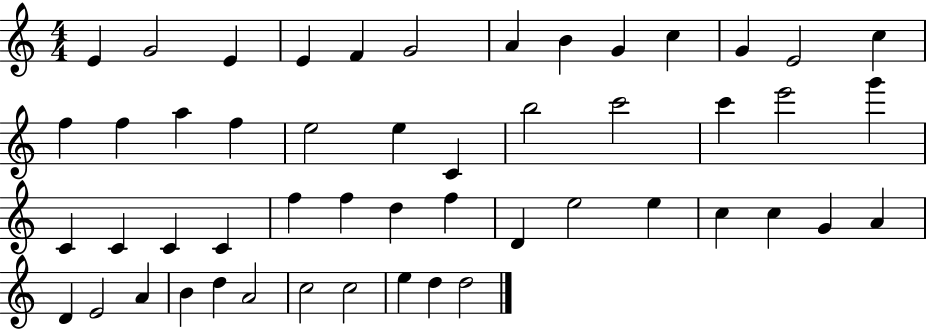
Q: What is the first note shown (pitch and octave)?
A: E4